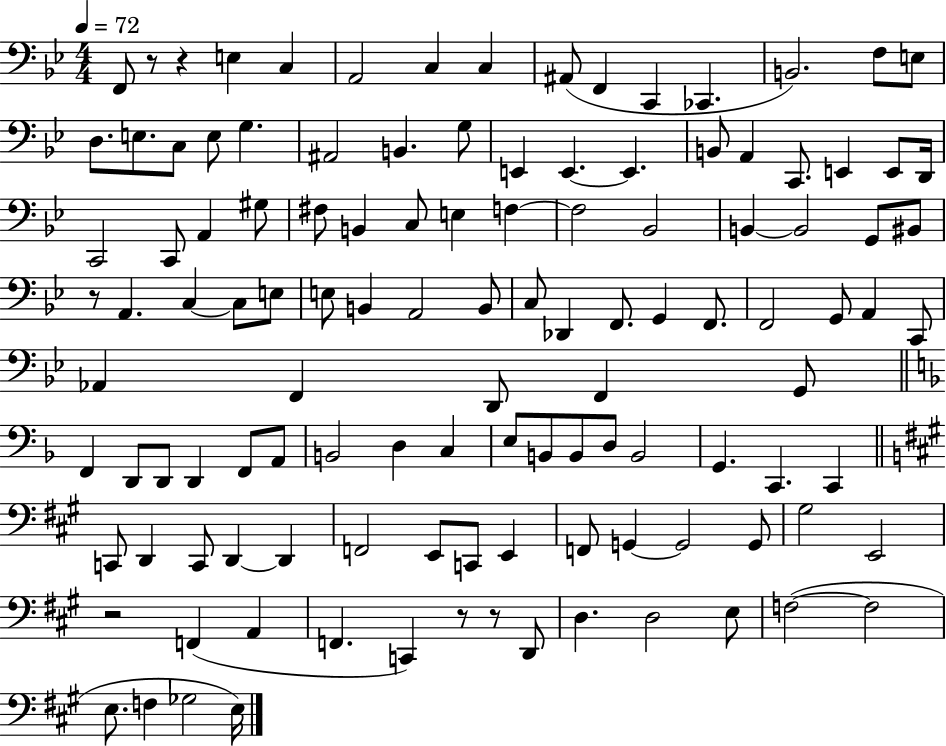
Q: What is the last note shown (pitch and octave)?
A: E3